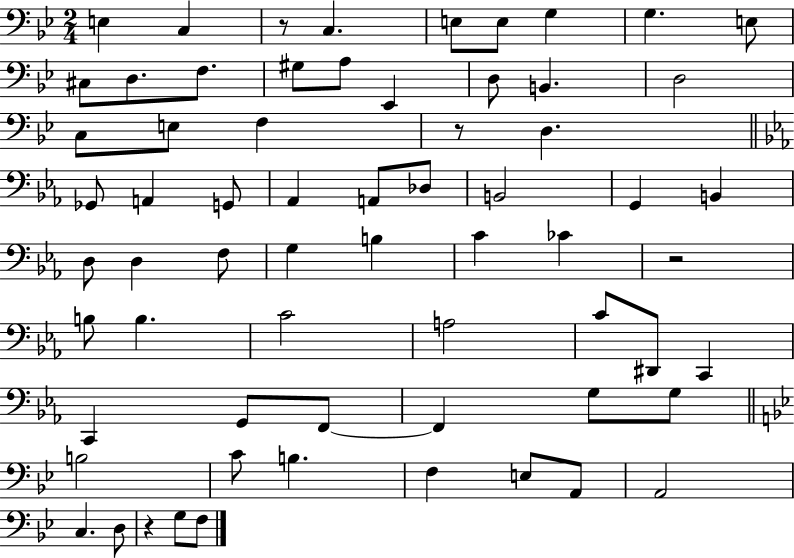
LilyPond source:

{
  \clef bass
  \numericTimeSignature
  \time 2/4
  \key bes \major
  e4 c4 | r8 c4. | e8 e8 g4 | g4. e8 | \break cis8 d8. f8. | gis8 a8 ees,4 | d8 b,4. | d2 | \break c8 e8 f4 | r8 d4. | \bar "||" \break \key ees \major ges,8 a,4 g,8 | aes,4 a,8 des8 | b,2 | g,4 b,4 | \break d8 d4 f8 | g4 b4 | c'4 ces'4 | r2 | \break b8 b4. | c'2 | a2 | c'8 dis,8 c,4 | \break c,4 g,8 f,8~ | f,4 g8 g8 | \bar "||" \break \key g \minor b2 | c'8 b4. | f4 e8 a,8 | a,2 | \break c4. d8 | r4 g8 f8 | \bar "|."
}